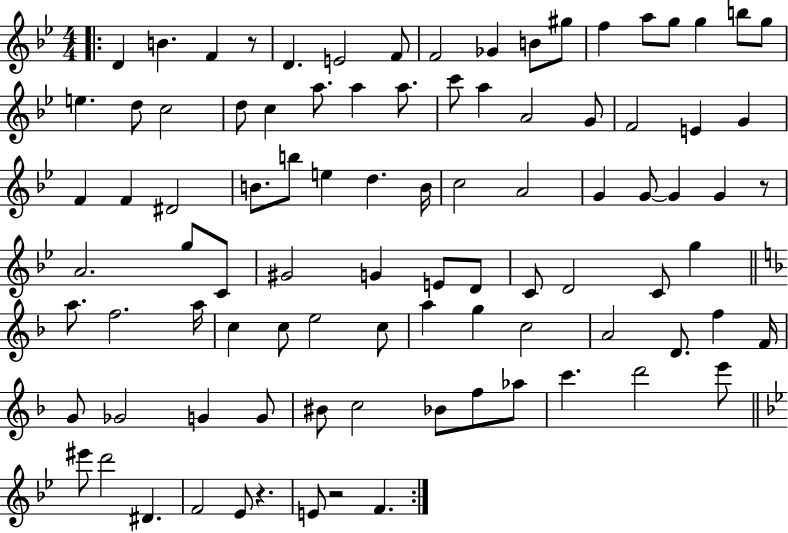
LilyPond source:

{
  \clef treble
  \numericTimeSignature
  \time 4/4
  \key bes \major
  \repeat volta 2 { \bar ".|:" d'4 b'4. f'4 r8 | d'4. e'2 f'8 | f'2 ges'4 b'8 gis''8 | f''4 a''8 g''8 g''4 b''8 g''8 | \break e''4. d''8 c''2 | d''8 c''4 a''8. a''4 a''8. | c'''8 a''4 a'2 g'8 | f'2 e'4 g'4 | \break f'4 f'4 dis'2 | b'8. b''8 e''4 d''4. b'16 | c''2 a'2 | g'4 g'8~ g'4 g'4 r8 | \break a'2. g''8 c'8 | gis'2 g'4 e'8 d'8 | c'8 d'2 c'8 g''4 | \bar "||" \break \key f \major a''8. f''2. a''16 | c''4 c''8 e''2 c''8 | a''4 g''4 c''2 | a'2 d'8. f''4 f'16 | \break g'8 ges'2 g'4 g'8 | bis'8 c''2 bes'8 f''8 aes''8 | c'''4. d'''2 e'''8 | \bar "||" \break \key bes \major eis'''8 d'''2 dis'4. | f'2 ees'8 r4. | e'8 r2 f'4. | }
}